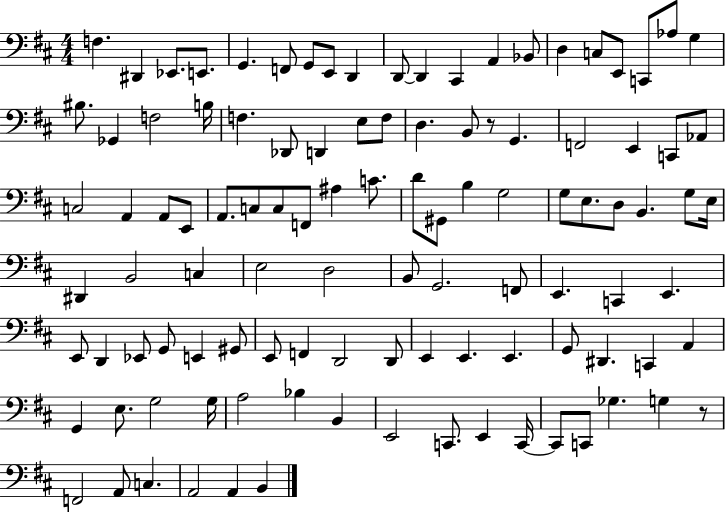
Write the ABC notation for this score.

X:1
T:
M:4/4
L:1/8
K:D clef=bass
=F,3 ^D,,2 _E,,3/2 =E,,3/2 | G,,3 =F,, G,, E,, D,,2 | D,,- D,,2 C,,2 A,,2 _B,, | D,2 =C, E,, =C,, _A, G,2 |
^B,3/2 _G,,2 =F,4 =B,/2 | =F,3 _D,, =D,,2 E, =F, | D,3 B,, z G,,3 | =F,,4 E,,2 =C,, _A,, |
=C,4 A,,2 A,, E,, | A,,3/2 =C, =C, =F,, ^A,2 =C3/2 | D ^G,, B,2 =G,4 | G, E,3/2 D, B,,3 G, E,/2 |
^D,,2 B,,4 =C,2 | E,4 D,4 | B,, G,,6 =F,, | E,,3 =C,,2 E,,3 |
E,, D,,2 _E,, G,, =E,,2 ^G,, | E,, =F,,2 D,,4 D,, | E,,2 E,,3 E,,3 | G,, ^D,,3 =C,,2 A,,2 |
G,,2 E,3/2 G,4 G,/2 | A,4 _B,2 =B,,2 | E,,4 =C,,3/2 E,,2 =C,,/2- | =C,, =C,, _G,3 =G,2 z |
=F,,4 A,, =C,3 | A,,4 A,,2 B,,2 |]